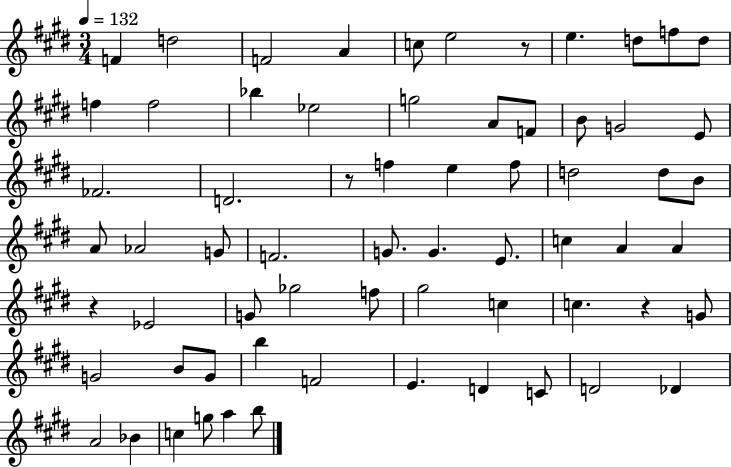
{
  \clef treble
  \numericTimeSignature
  \time 3/4
  \key e \major
  \tempo 4 = 132
  f'4 d''2 | f'2 a'4 | c''8 e''2 r8 | e''4. d''8 f''8 d''8 | \break f''4 f''2 | bes''4 ees''2 | g''2 a'8 f'8 | b'8 g'2 e'8 | \break fes'2. | d'2. | r8 f''4 e''4 f''8 | d''2 d''8 b'8 | \break a'8 aes'2 g'8 | f'2. | g'8. g'4. e'8. | c''4 a'4 a'4 | \break r4 ees'2 | g'8 ges''2 f''8 | gis''2 c''4 | c''4. r4 g'8 | \break g'2 b'8 g'8 | b''4 f'2 | e'4. d'4 c'8 | d'2 des'4 | \break a'2 bes'4 | c''4 g''8 a''4 b''8 | \bar "|."
}